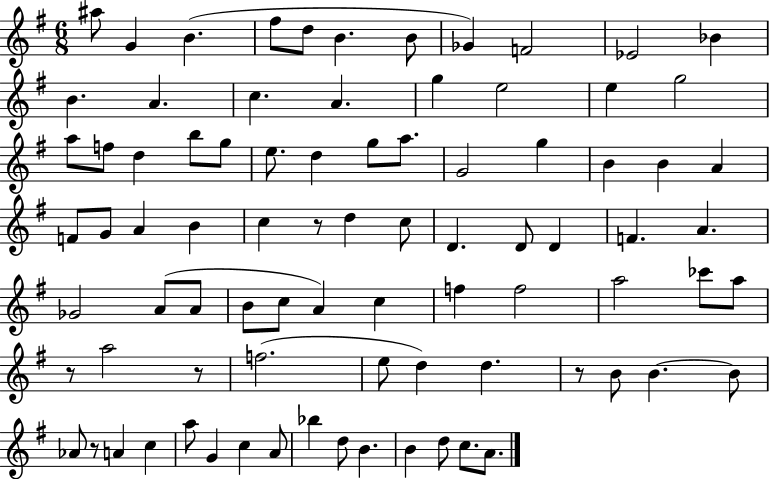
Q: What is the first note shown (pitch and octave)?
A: A#5